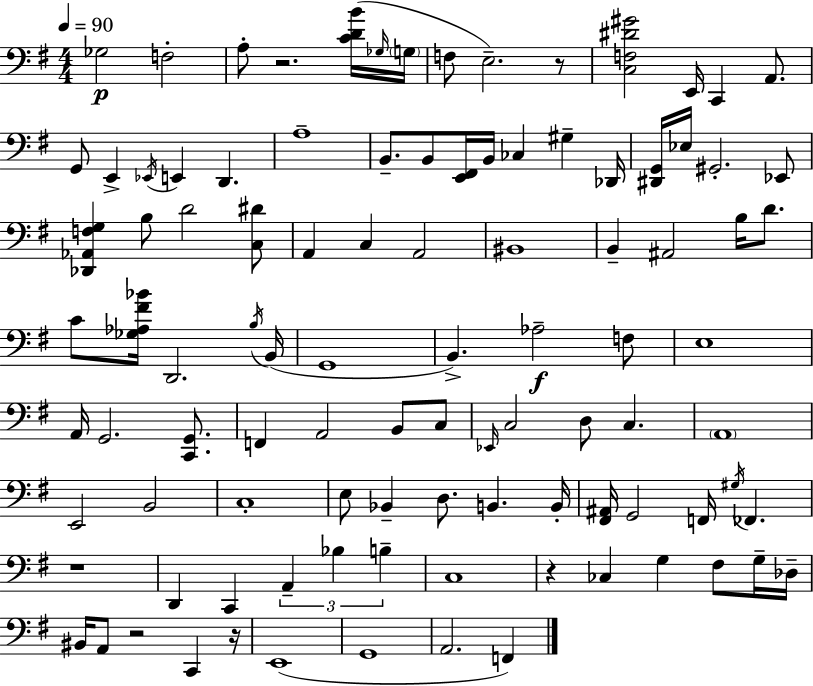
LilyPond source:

{
  \clef bass
  \numericTimeSignature
  \time 4/4
  \key g \major
  \tempo 4 = 90
  ges2\p f2-. | a8-. r2. <c' d' b'>16( \grace { ges16 } \parenthesize g16 | f8 e2.--) r8 | <c f dis' gis'>2 e,16 c,4 a,8. | \break g,8 e,4-> \acciaccatura { ees,16 } e,4 d,4. | a1-- | b,8.-- b,8 <e, fis,>16 b,16 ces4 gis4-- des,16 | <dis, g,>16 ees16 gis,2.-. ees,8 | \break <des, aes, f g>4 b8 d'2 <c dis'>8 | a,4 c4 a,2 | bis,1 | b,4-- ais,2 b16 d'8. | \break c'8 <ges aes fis' bes'>16 d,2. \acciaccatura { b16 } b,16( | g,1 | b,4.->) aes2--\f f8 | e1 | \break a,16 g,2. <c, g,>8. | f,4 a,2 b,8 c8 | \grace { ees,16 } c2 d8 c4. | \parenthesize a,1 | \break e,2 b,2 | c1-. | e8 bes,4-- d8. b,4. b,16-. | <fis, ais,>16 g,2 f,16 \acciaccatura { gis16 } fes,4. | \break r1 | d,4 c,4 \tuplet 3/2 { a,4-- bes4 b4-- } | c1 | r4 ces4 g4 fis8 g16-- des16-- | \break bis,16 a,8 r2 c,4 r16 | e,1( | g,1 | a,2. f,4) | \break \bar "|."
}